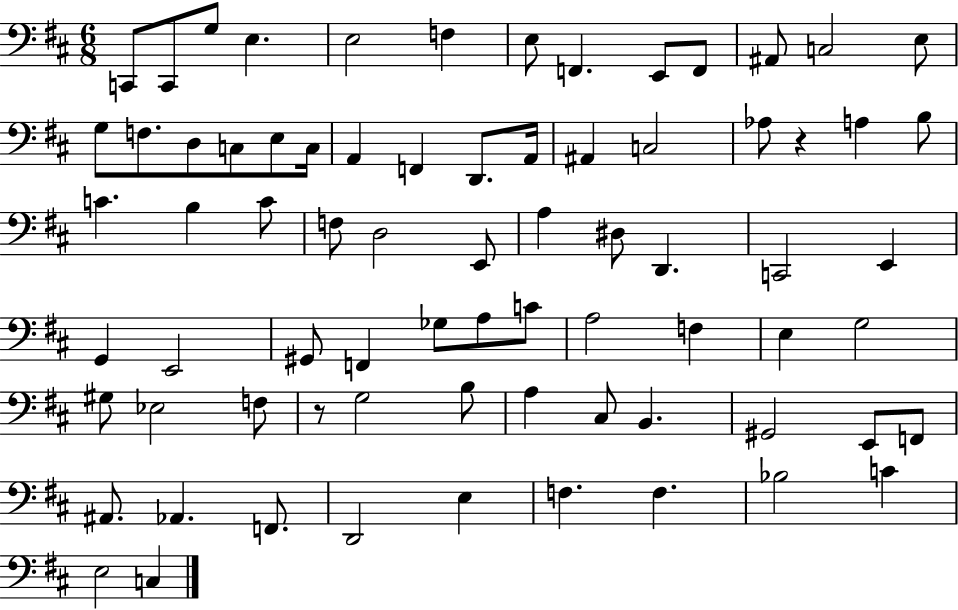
{
  \clef bass
  \numericTimeSignature
  \time 6/8
  \key d \major
  c,8 c,8 g8 e4. | e2 f4 | e8 f,4. e,8 f,8 | ais,8 c2 e8 | \break g8 f8. d8 c8 e8 c16 | a,4 f,4 d,8. a,16 | ais,4 c2 | aes8 r4 a4 b8 | \break c'4. b4 c'8 | f8 d2 e,8 | a4 dis8 d,4. | c,2 e,4 | \break g,4 e,2 | gis,8 f,4 ges8 a8 c'8 | a2 f4 | e4 g2 | \break gis8 ees2 f8 | r8 g2 b8 | a4 cis8 b,4. | gis,2 e,8 f,8 | \break ais,8. aes,4. f,8. | d,2 e4 | f4. f4. | bes2 c'4 | \break e2 c4 | \bar "|."
}